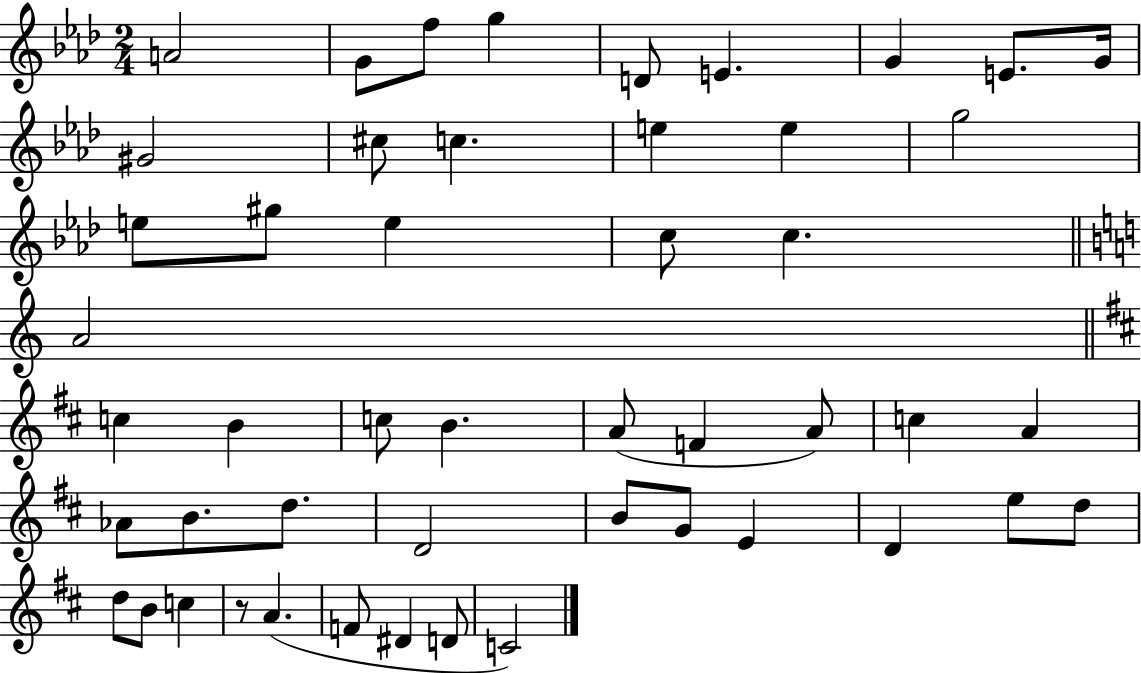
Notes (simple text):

A4/h G4/e F5/e G5/q D4/e E4/q. G4/q E4/e. G4/s G#4/h C#5/e C5/q. E5/q E5/q G5/h E5/e G#5/e E5/q C5/e C5/q. A4/h C5/q B4/q C5/e B4/q. A4/e F4/q A4/e C5/q A4/q Ab4/e B4/e. D5/e. D4/h B4/e G4/e E4/q D4/q E5/e D5/e D5/e B4/e C5/q R/e A4/q. F4/e D#4/q D4/e C4/h